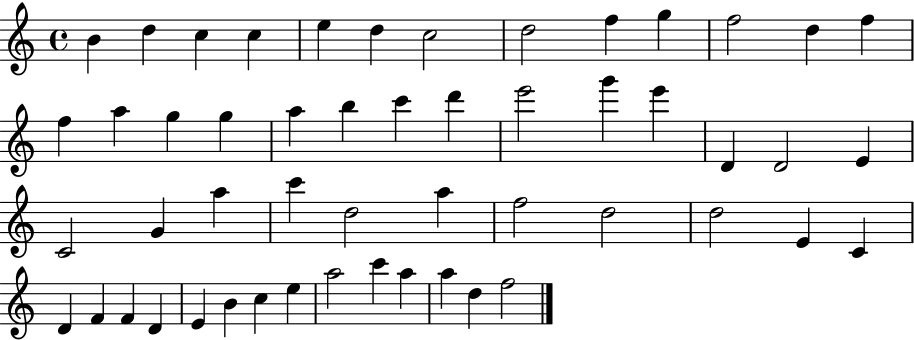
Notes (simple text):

B4/q D5/q C5/q C5/q E5/q D5/q C5/h D5/h F5/q G5/q F5/h D5/q F5/q F5/q A5/q G5/q G5/q A5/q B5/q C6/q D6/q E6/h G6/q E6/q D4/q D4/h E4/q C4/h G4/q A5/q C6/q D5/h A5/q F5/h D5/h D5/h E4/q C4/q D4/q F4/q F4/q D4/q E4/q B4/q C5/q E5/q A5/h C6/q A5/q A5/q D5/q F5/h